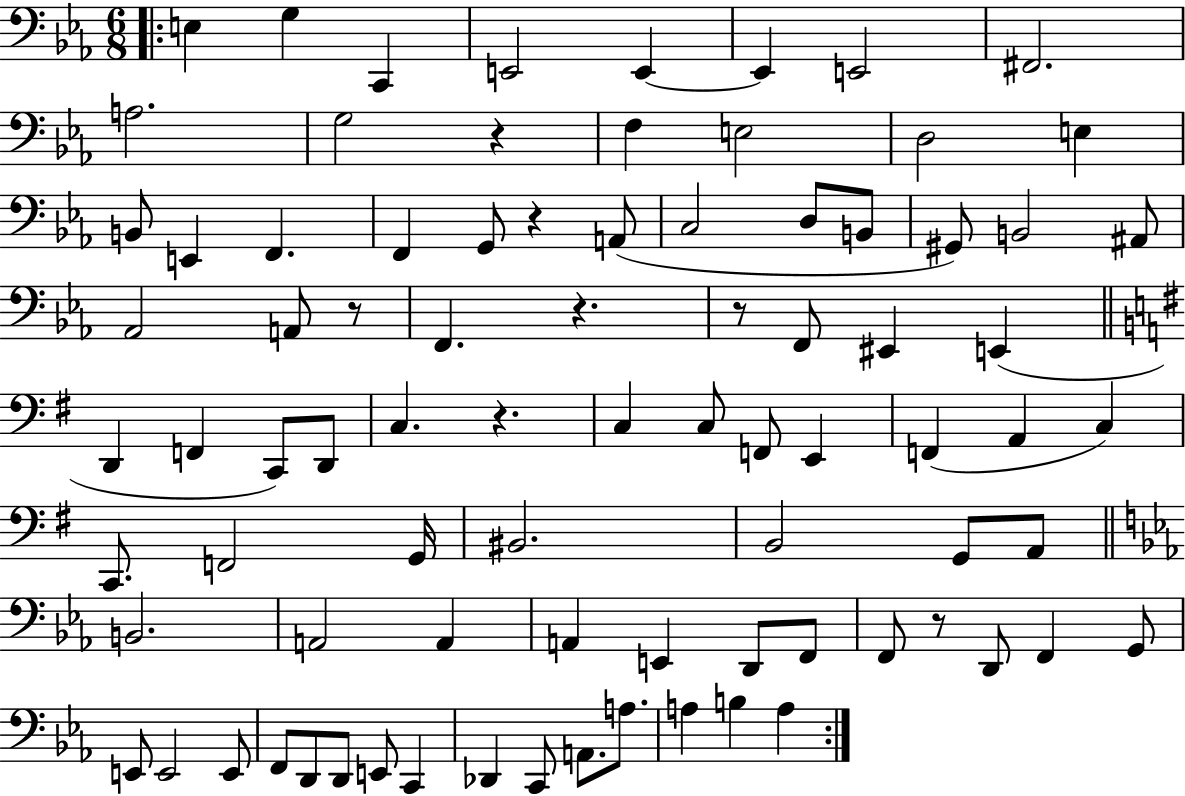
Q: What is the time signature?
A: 6/8